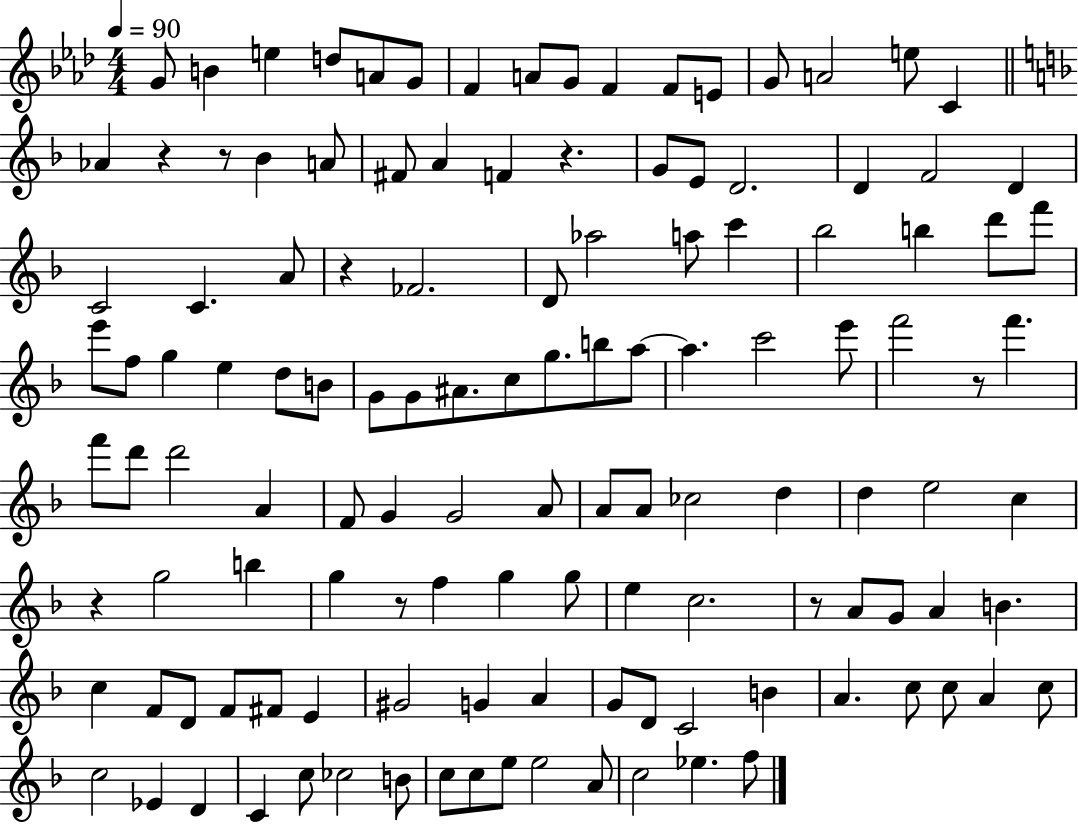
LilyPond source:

{
  \clef treble
  \numericTimeSignature
  \time 4/4
  \key aes \major
  \tempo 4 = 90
  g'8 b'4 e''4 d''8 a'8 g'8 | f'4 a'8 g'8 f'4 f'8 e'8 | g'8 a'2 e''8 c'4 | \bar "||" \break \key d \minor aes'4 r4 r8 bes'4 a'8 | fis'8 a'4 f'4 r4. | g'8 e'8 d'2. | d'4 f'2 d'4 | \break c'2 c'4. a'8 | r4 fes'2. | d'8 aes''2 a''8 c'''4 | bes''2 b''4 d'''8 f'''8 | \break e'''8 f''8 g''4 e''4 d''8 b'8 | g'8 g'8 ais'8. c''8 g''8. b''8 a''8~ | a''4. c'''2 e'''8 | f'''2 r8 f'''4. | \break f'''8 d'''8 d'''2 a'4 | f'8 g'4 g'2 a'8 | a'8 a'8 ces''2 d''4 | d''4 e''2 c''4 | \break r4 g''2 b''4 | g''4 r8 f''4 g''4 g''8 | e''4 c''2. | r8 a'8 g'8 a'4 b'4. | \break c''4 f'8 d'8 f'8 fis'8 e'4 | gis'2 g'4 a'4 | g'8 d'8 c'2 b'4 | a'4. c''8 c''8 a'4 c''8 | \break c''2 ees'4 d'4 | c'4 c''8 ces''2 b'8 | c''8 c''8 e''8 e''2 a'8 | c''2 ees''4. f''8 | \break \bar "|."
}